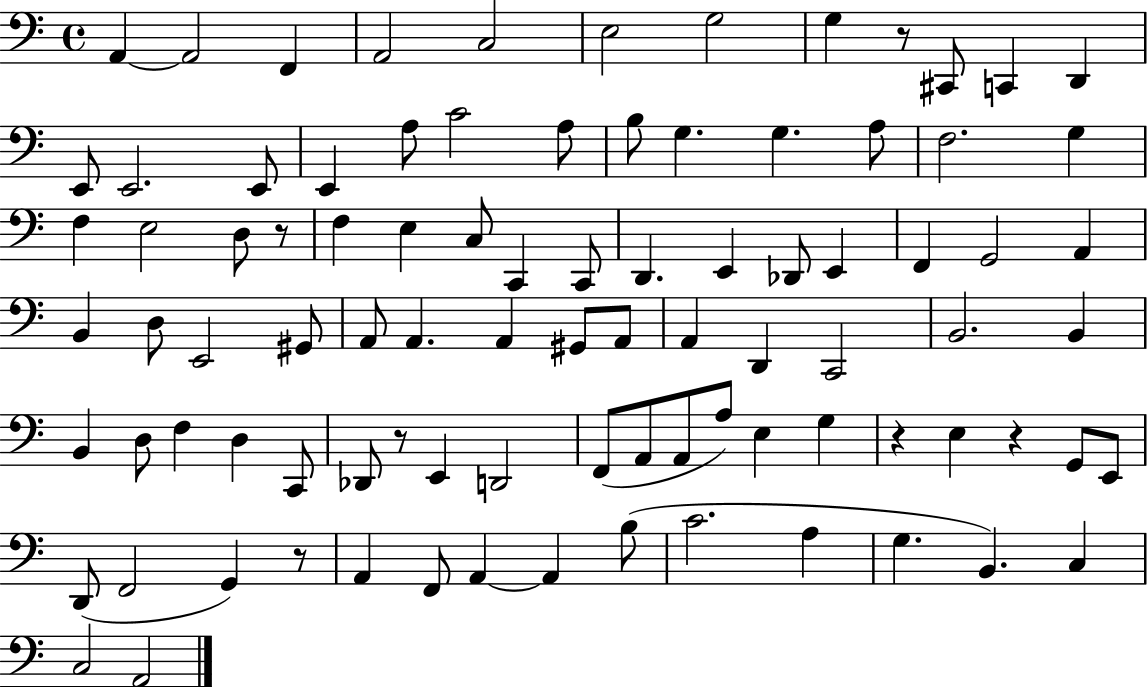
{
  \clef bass
  \time 4/4
  \defaultTimeSignature
  \key c \major
  a,4~ a,2 f,4 | a,2 c2 | e2 g2 | g4 r8 cis,8 c,4 d,4 | \break e,8 e,2. e,8 | e,4 a8 c'2 a8 | b8 g4. g4. a8 | f2. g4 | \break f4 e2 d8 r8 | f4 e4 c8 c,4 c,8 | d,4. e,4 des,8 e,4 | f,4 g,2 a,4 | \break b,4 d8 e,2 gis,8 | a,8 a,4. a,4 gis,8 a,8 | a,4 d,4 c,2 | b,2. b,4 | \break b,4 d8 f4 d4 c,8 | des,8 r8 e,4 d,2 | f,8( a,8 a,8 a8) e4 g4 | r4 e4 r4 g,8 e,8 | \break d,8( f,2 g,4) r8 | a,4 f,8 a,4~ a,4 b8( | c'2. a4 | g4. b,4.) c4 | \break c2 a,2 | \bar "|."
}